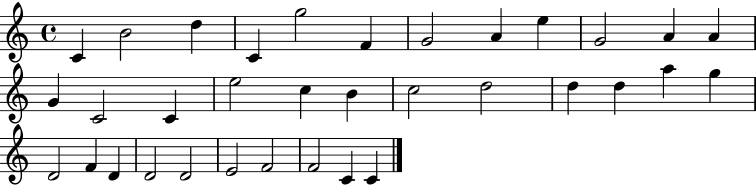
{
  \clef treble
  \time 4/4
  \defaultTimeSignature
  \key c \major
  c'4 b'2 d''4 | c'4 g''2 f'4 | g'2 a'4 e''4 | g'2 a'4 a'4 | \break g'4 c'2 c'4 | e''2 c''4 b'4 | c''2 d''2 | d''4 d''4 a''4 g''4 | \break d'2 f'4 d'4 | d'2 d'2 | e'2 f'2 | f'2 c'4 c'4 | \break \bar "|."
}